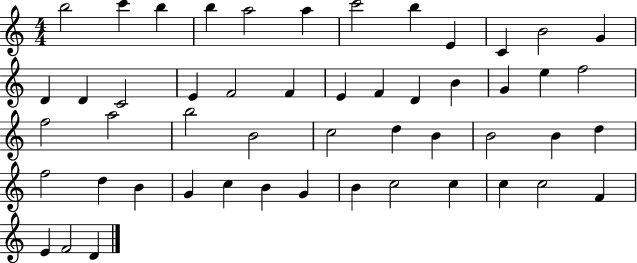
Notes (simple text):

B5/h C6/q B5/q B5/q A5/h A5/q C6/h B5/q E4/q C4/q B4/h G4/q D4/q D4/q C4/h E4/q F4/h F4/q E4/q F4/q D4/q B4/q G4/q E5/q F5/h F5/h A5/h B5/h B4/h C5/h D5/q B4/q B4/h B4/q D5/q F5/h D5/q B4/q G4/q C5/q B4/q G4/q B4/q C5/h C5/q C5/q C5/h F4/q E4/q F4/h D4/q